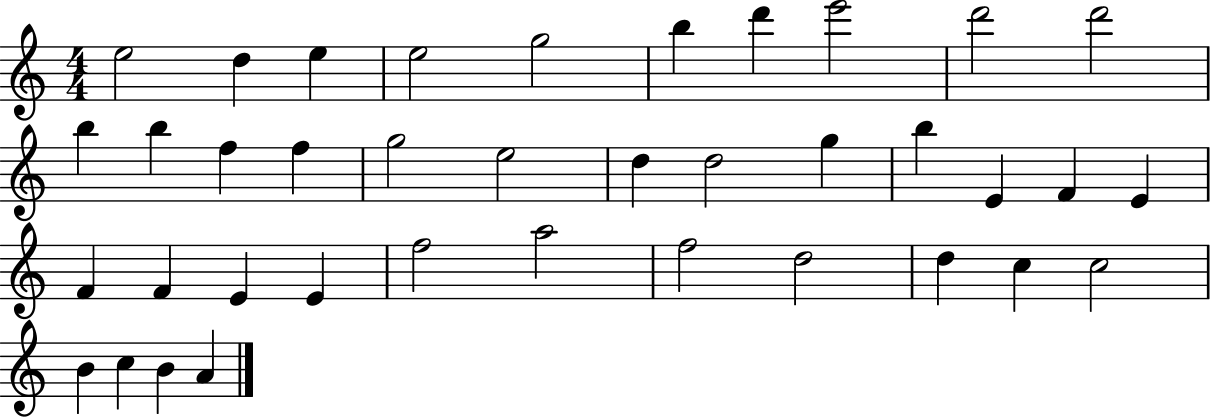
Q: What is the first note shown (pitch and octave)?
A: E5